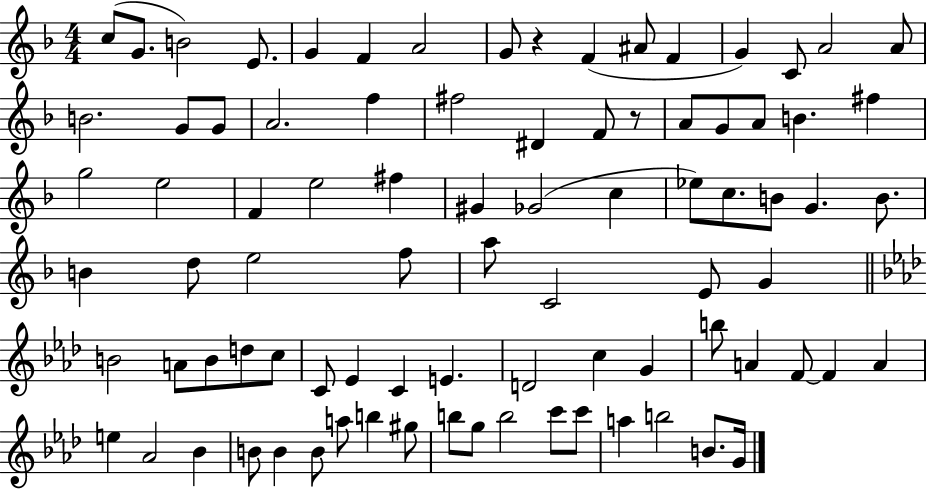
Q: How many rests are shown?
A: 2